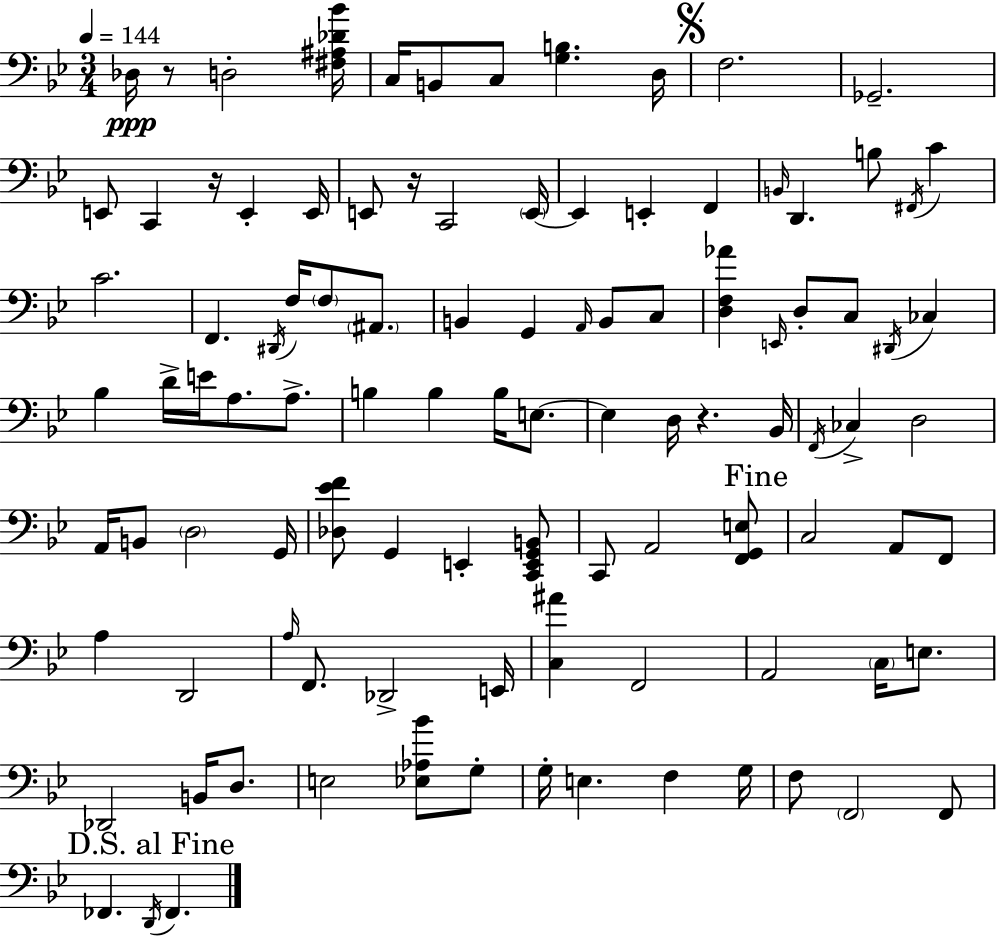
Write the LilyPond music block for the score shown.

{
  \clef bass
  \numericTimeSignature
  \time 3/4
  \key bes \major
  \tempo 4 = 144
  des16\ppp r8 d2-. <fis ais des' bes'>16 | c16 b,8 c8 <g b>4. d16 | \mark \markup { \musicglyph "scripts.segno" } f2. | ges,2.-- | \break e,8 c,4 r16 e,4-. e,16 | e,8 r16 c,2 \parenthesize e,16~ | e,4 e,4-. f,4 | \grace { b,16 } d,4. b8 \acciaccatura { fis,16 } c'4 | \break c'2. | f,4. \acciaccatura { dis,16 } f16 \parenthesize f8 \parenthesize ais,8. | b,4 g,4 \grace { a,16 } b,8 c8 | <d f aes'>4 \grace { e,16 } d8-. c8 \acciaccatura { dis,16 } ces4 | \break bes4 d'16-> e'16 a8. a8.-> | b4 b4 b16 e8.~ | e4 d16 r4. bes,16 | \acciaccatura { f,16 } ces4-> d2 | \break a,16 b,8 \parenthesize d2 g,16 | <des ees' f'>8 g,4 e,4-. <c, e, g, b,>8 | c,8 a,2 <f, g, e>8 | \once \override Score.RehearsalMark.break-visibility = #begin-of-line-invisible \once \override Score.RehearsalMark.self-alignment-X = #RIGHT \mark "Fine" c2 a,8 f,8 | \break a4 d,2 | \grace { a16 } f,8. des,2-> e,16 | <c ais'>4 f,2 | a,2 \parenthesize c16 e8. | \break des,2 b,16 d8. | e2 <ees aes bes'>8 g8-. | g16-. e4. f4 g16 | f8 \parenthesize f,2 f,8 | \break fes,4. \acciaccatura { d,16 } fes,4. | \once \override Score.RehearsalMark.break-visibility = #begin-of-line-invisible \once \override Score.RehearsalMark.self-alignment-X = #RIGHT \mark "D.S. al Fine" \bar "|."
}